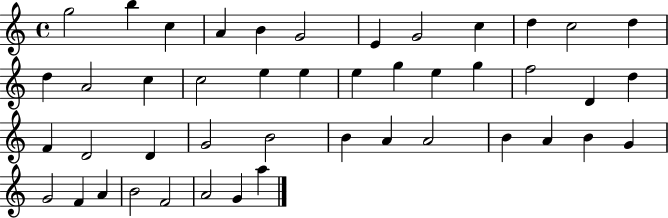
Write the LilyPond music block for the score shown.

{
  \clef treble
  \time 4/4
  \defaultTimeSignature
  \key c \major
  g''2 b''4 c''4 | a'4 b'4 g'2 | e'4 g'2 c''4 | d''4 c''2 d''4 | \break d''4 a'2 c''4 | c''2 e''4 e''4 | e''4 g''4 e''4 g''4 | f''2 d'4 d''4 | \break f'4 d'2 d'4 | g'2 b'2 | b'4 a'4 a'2 | b'4 a'4 b'4 g'4 | \break g'2 f'4 a'4 | b'2 f'2 | a'2 g'4 a''4 | \bar "|."
}